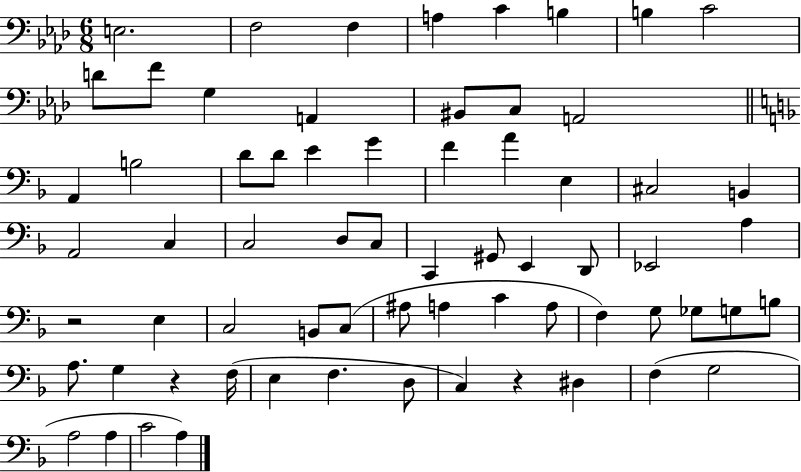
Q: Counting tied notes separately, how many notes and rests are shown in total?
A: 67